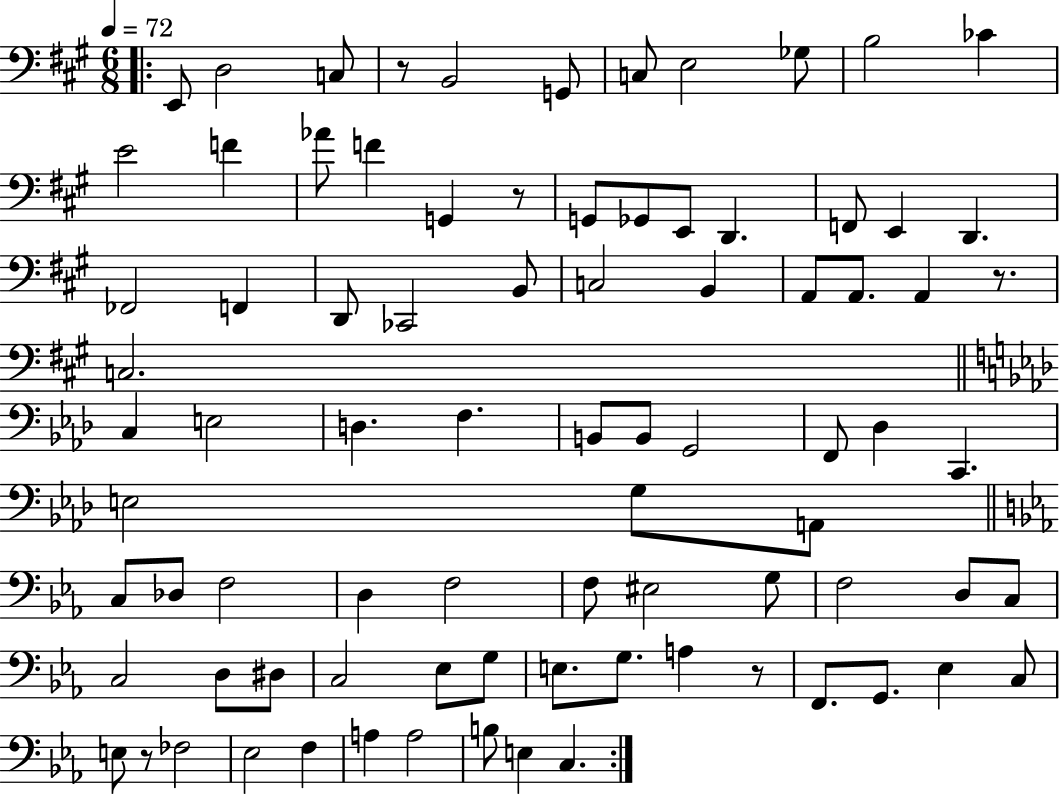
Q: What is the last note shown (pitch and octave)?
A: C3